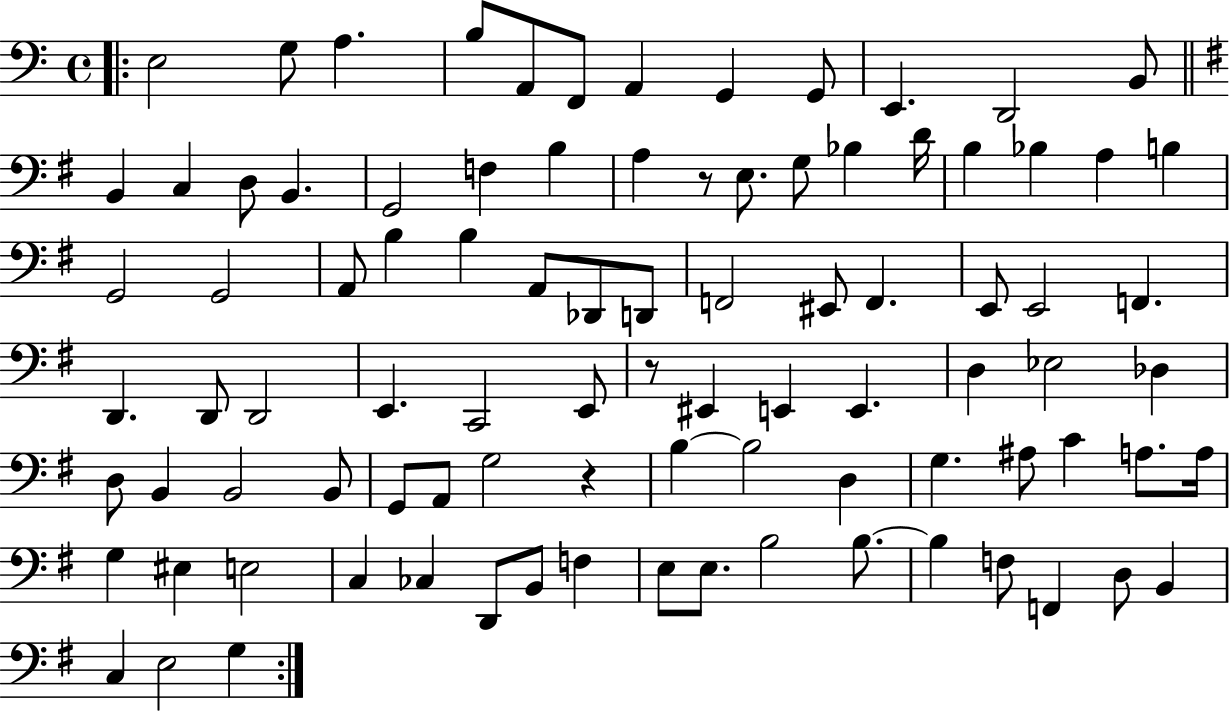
{
  \clef bass
  \time 4/4
  \defaultTimeSignature
  \key c \major
  \repeat volta 2 { \bar ".|:" e2 g8 a4. | b8 a,8 f,8 a,4 g,4 g,8 | e,4. d,2 b,8 | \bar "||" \break \key e \minor b,4 c4 d8 b,4. | g,2 f4 b4 | a4 r8 e8. g8 bes4 d'16 | b4 bes4 a4 b4 | \break g,2 g,2 | a,8 b4 b4 a,8 des,8 d,8 | f,2 eis,8 f,4. | e,8 e,2 f,4. | \break d,4. d,8 d,2 | e,4. c,2 e,8 | r8 eis,4 e,4 e,4. | d4 ees2 des4 | \break d8 b,4 b,2 b,8 | g,8 a,8 g2 r4 | b4~ b2 d4 | g4. ais8 c'4 a8. a16 | \break g4 eis4 e2 | c4 ces4 d,8 b,8 f4 | e8 e8. b2 b8.~ | b4 f8 f,4 d8 b,4 | \break c4 e2 g4 | }
}